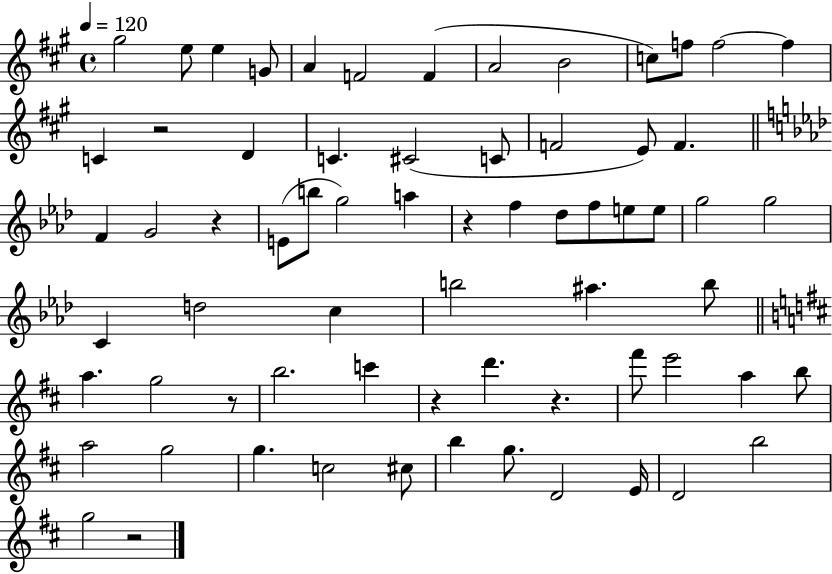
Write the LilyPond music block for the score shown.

{
  \clef treble
  \time 4/4
  \defaultTimeSignature
  \key a \major
  \tempo 4 = 120
  gis''2 e''8 e''4 g'8 | a'4 f'2 f'4( | a'2 b'2 | c''8) f''8 f''2~ f''4 | \break c'4 r2 d'4 | c'4. cis'2( c'8 | f'2 e'8) f'4. | \bar "||" \break \key aes \major f'4 g'2 r4 | e'8( b''8 g''2) a''4 | r4 f''4 des''8 f''8 e''8 e''8 | g''2 g''2 | \break c'4 d''2 c''4 | b''2 ais''4. b''8 | \bar "||" \break \key d \major a''4. g''2 r8 | b''2. c'''4 | r4 d'''4. r4. | fis'''8 e'''2 a''4 b''8 | \break a''2 g''2 | g''4. c''2 cis''8 | b''4 g''8. d'2 e'16 | d'2 b''2 | \break g''2 r2 | \bar "|."
}